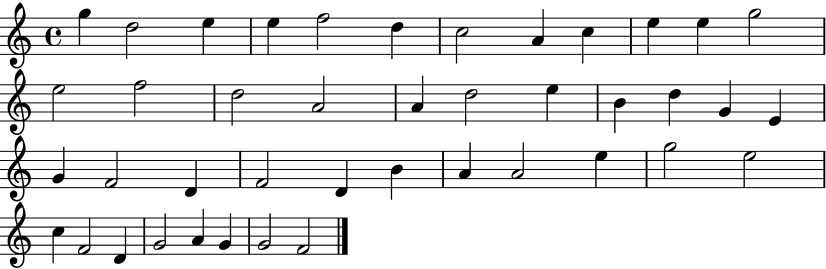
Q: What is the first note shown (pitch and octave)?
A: G5